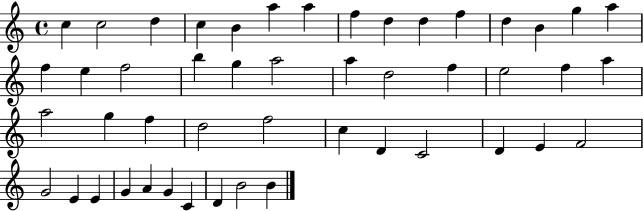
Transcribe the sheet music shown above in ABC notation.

X:1
T:
M:C
L:1/8
K:C
c2 c4 d2 | c2 B2 a2 a2 | f2 d2 d2 f2 | d2 B2 g2 a2 |
f2 e2 f4 | b2 g2 a4 | a2 d4 f2 | e4 f2 a2 |
a4 g2 f2 | d4 f4 | c2 D2 C4 | D2 E2 F4 |
G4 E2 E2 | G2 A2 G2 C2 | D2 B4 B2 |]